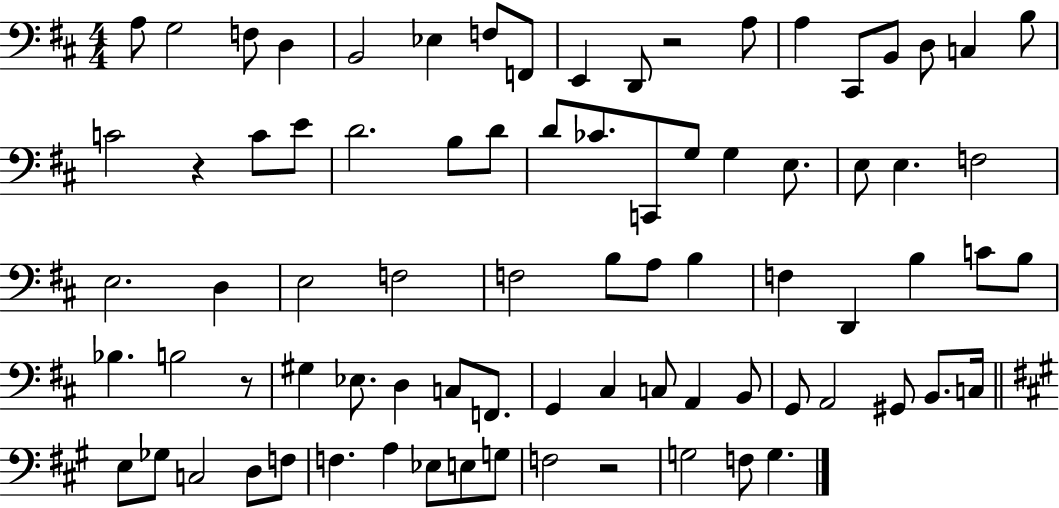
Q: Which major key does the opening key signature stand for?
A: D major